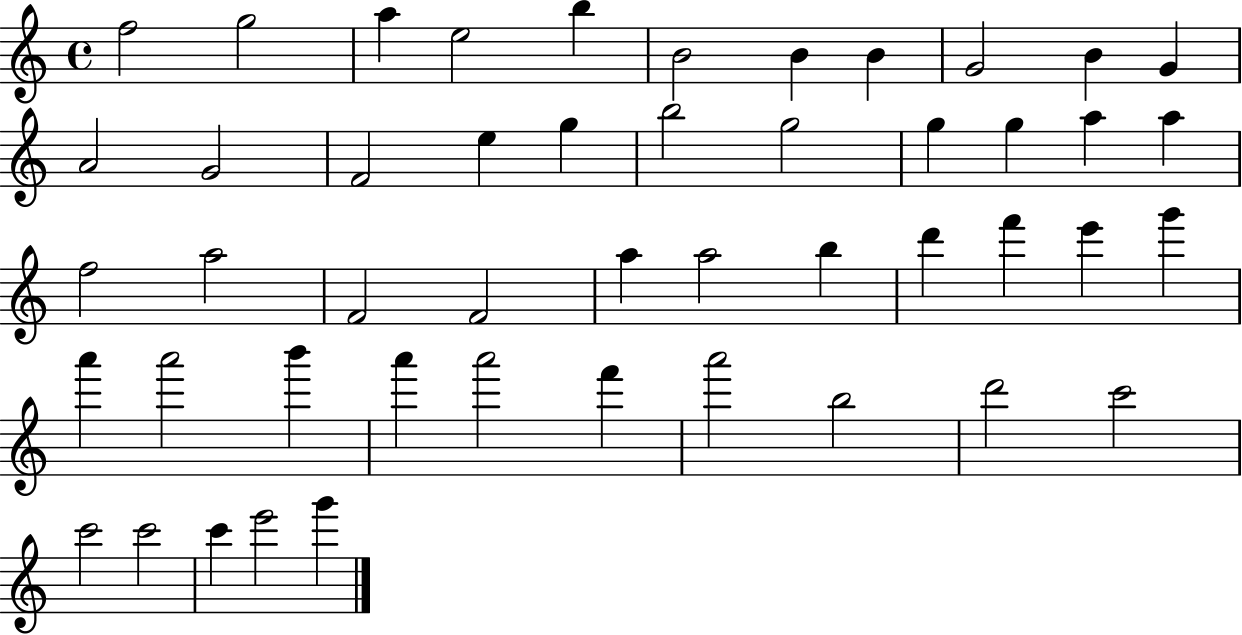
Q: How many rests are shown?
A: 0